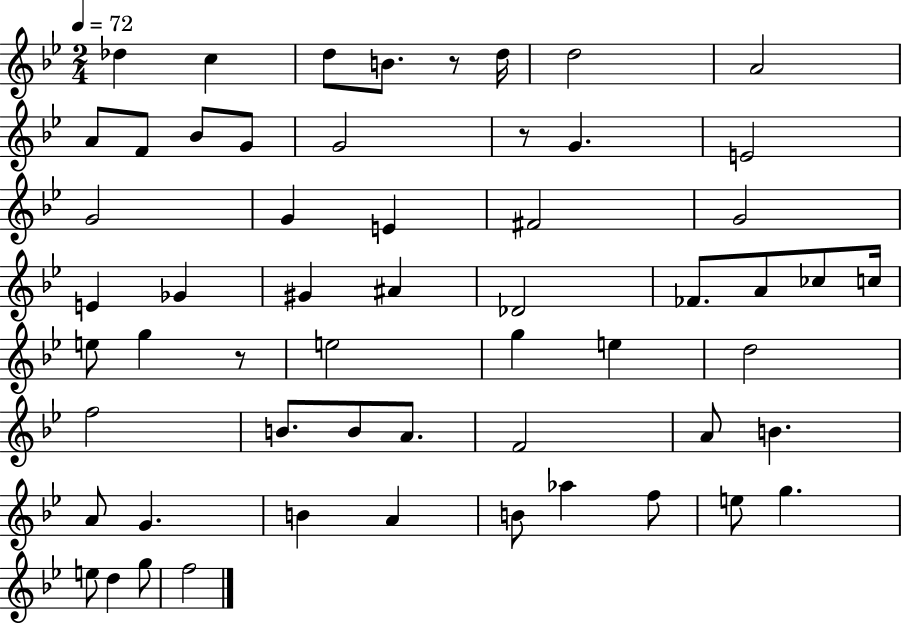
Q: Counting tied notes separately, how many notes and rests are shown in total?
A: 57